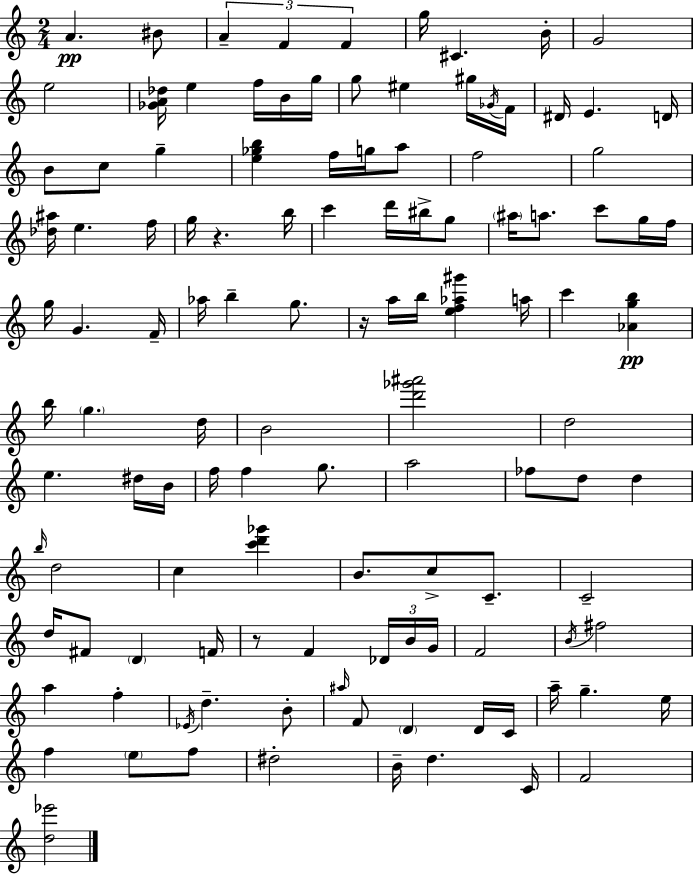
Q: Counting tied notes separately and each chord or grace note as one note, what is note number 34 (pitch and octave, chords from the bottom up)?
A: E5